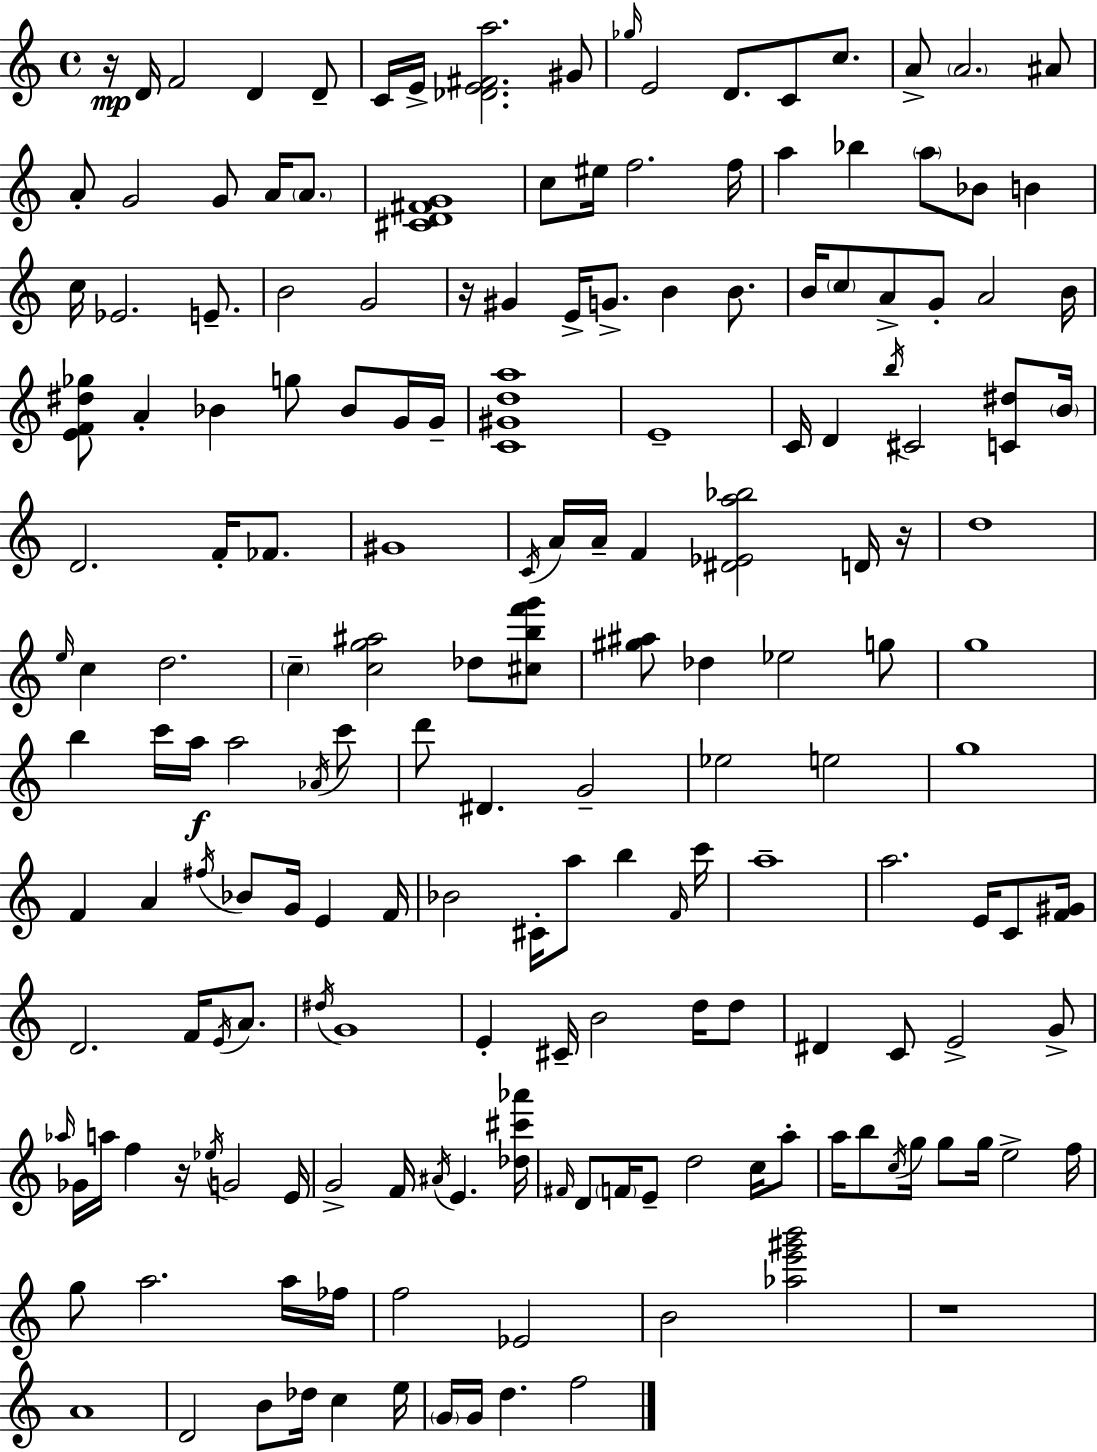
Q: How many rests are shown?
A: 5